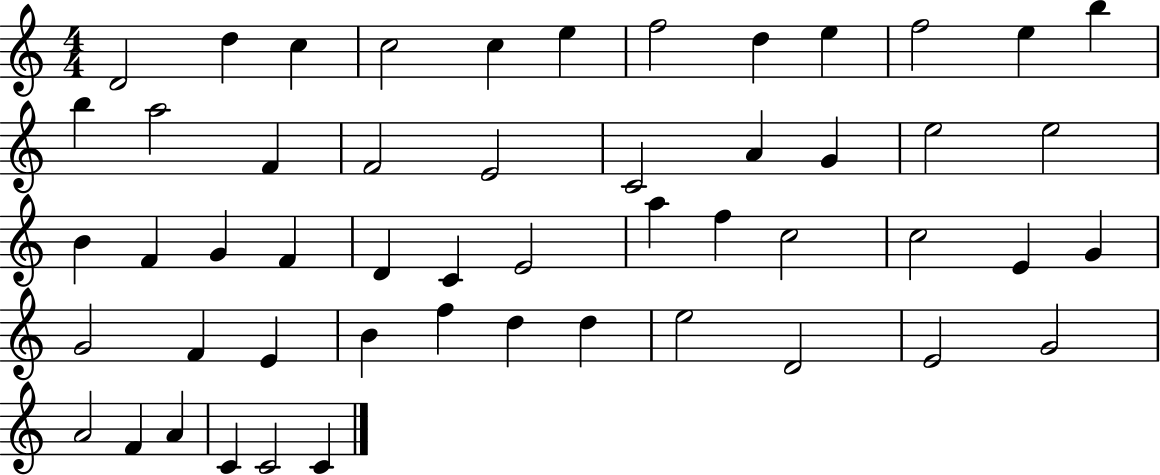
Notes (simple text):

D4/h D5/q C5/q C5/h C5/q E5/q F5/h D5/q E5/q F5/h E5/q B5/q B5/q A5/h F4/q F4/h E4/h C4/h A4/q G4/q E5/h E5/h B4/q F4/q G4/q F4/q D4/q C4/q E4/h A5/q F5/q C5/h C5/h E4/q G4/q G4/h F4/q E4/q B4/q F5/q D5/q D5/q E5/h D4/h E4/h G4/h A4/h F4/q A4/q C4/q C4/h C4/q